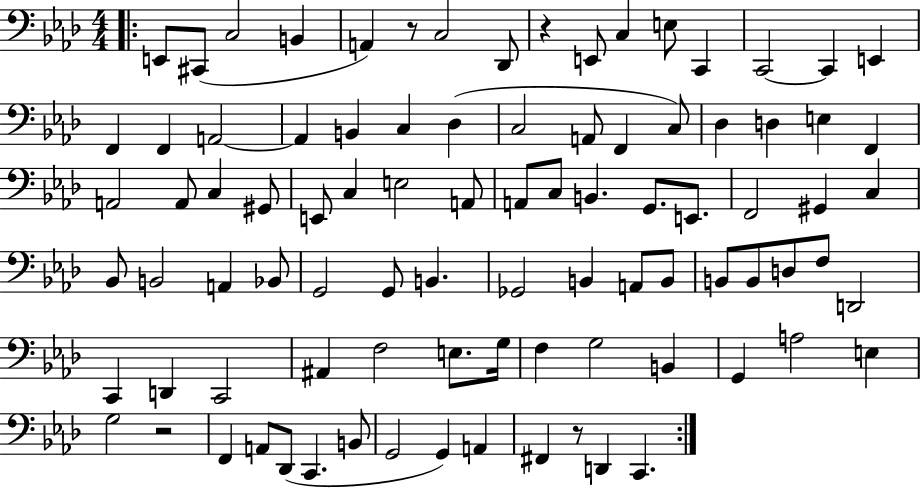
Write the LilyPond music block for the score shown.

{
  \clef bass
  \numericTimeSignature
  \time 4/4
  \key aes \major
  \repeat volta 2 { \bar ".|:" e,8 cis,8( c2 b,4 | a,4) r8 c2 des,8 | r4 e,8 c4 e8 c,4 | c,2~ c,4 e,4 | \break f,4 f,4 a,2~ | a,4 b,4 c4 des4( | c2 a,8 f,4 c8) | des4 d4 e4 f,4 | \break a,2 a,8 c4 gis,8 | e,8 c4 e2 a,8 | a,8 c8 b,4. g,8. e,8. | f,2 gis,4 c4 | \break bes,8 b,2 a,4 bes,8 | g,2 g,8 b,4. | ges,2 b,4 a,8 b,8 | b,8 b,8 d8 f8 d,2 | \break c,4 d,4 c,2 | ais,4 f2 e8. g16 | f4 g2 b,4 | g,4 a2 e4 | \break g2 r2 | f,4 a,8 des,8( c,4. b,8 | g,2 g,4) a,4 | fis,4 r8 d,4 c,4. | \break }
}